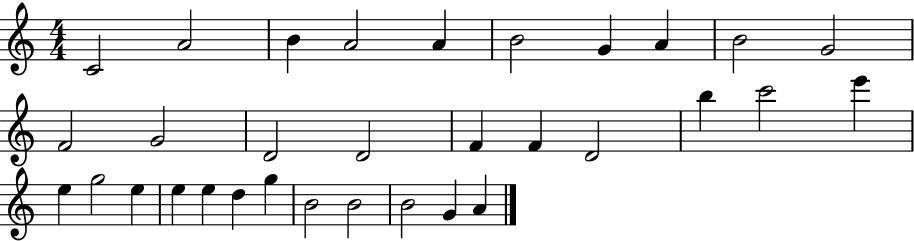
{
  \clef treble
  \numericTimeSignature
  \time 4/4
  \key c \major
  c'2 a'2 | b'4 a'2 a'4 | b'2 g'4 a'4 | b'2 g'2 | \break f'2 g'2 | d'2 d'2 | f'4 f'4 d'2 | b''4 c'''2 e'''4 | \break e''4 g''2 e''4 | e''4 e''4 d''4 g''4 | b'2 b'2 | b'2 g'4 a'4 | \break \bar "|."
}